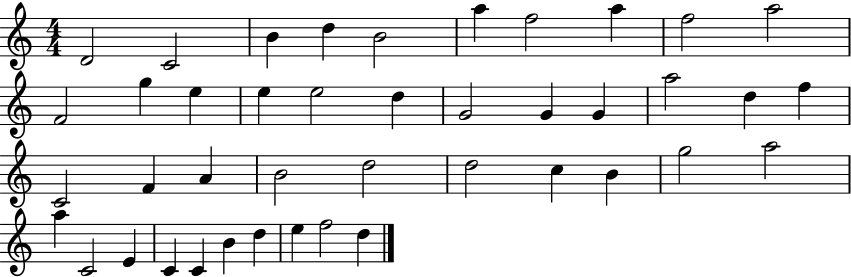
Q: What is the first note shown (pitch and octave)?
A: D4